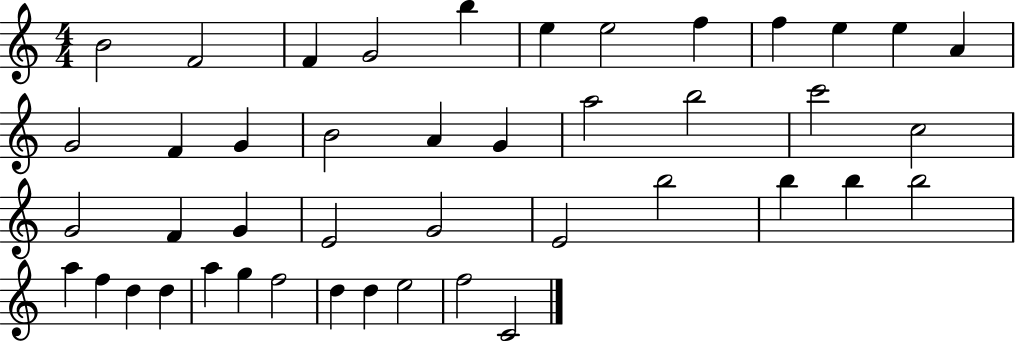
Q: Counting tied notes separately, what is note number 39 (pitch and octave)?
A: F5